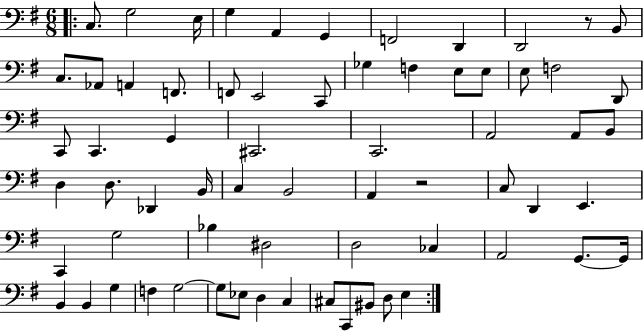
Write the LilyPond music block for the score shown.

{
  \clef bass
  \numericTimeSignature
  \time 6/8
  \key g \major
  \repeat volta 2 { \bar ".|:" c8. g2 e16 | g4 a,4 g,4 | f,2 d,4 | d,2 r8 b,8 | \break c8. aes,8 a,4 f,8. | f,8 e,2 c,8 | ges4 f4 e8 e8 | e8 f2 d,8 | \break c,8 c,4. g,4 | cis,2. | c,2. | a,2 a,8 b,8 | \break d4 d8. des,4 b,16 | c4 b,2 | a,4 r2 | c8 d,4 e,4. | \break c,4 g2 | bes4 dis2 | d2 ces4 | a,2 g,8.~ g,16 | \break b,4 b,4 g4 | f4 g2~ | g8 ees8 d4 c4 | cis8 c,8 bis,8 d8 e4 | \break }
}